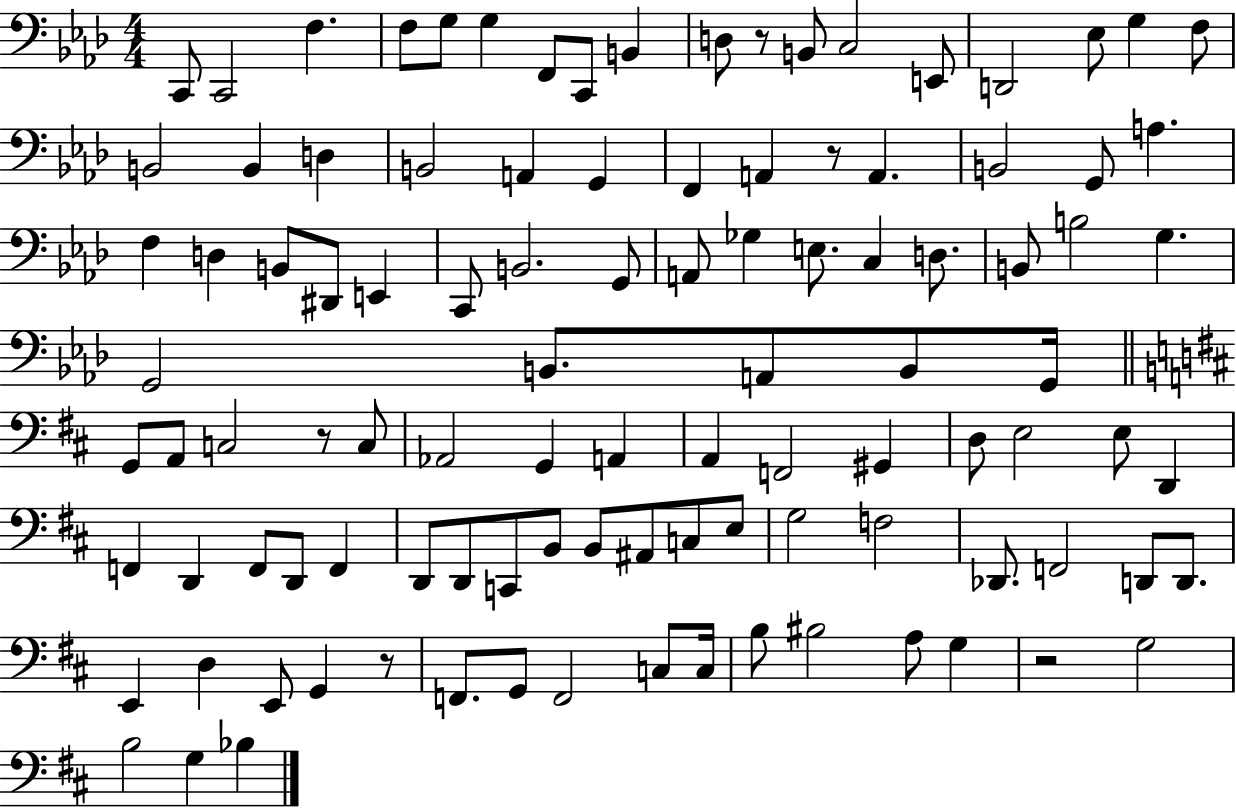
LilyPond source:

{
  \clef bass
  \numericTimeSignature
  \time 4/4
  \key aes \major
  c,8 c,2 f4. | f8 g8 g4 f,8 c,8 b,4 | d8 r8 b,8 c2 e,8 | d,2 ees8 g4 f8 | \break b,2 b,4 d4 | b,2 a,4 g,4 | f,4 a,4 r8 a,4. | b,2 g,8 a4. | \break f4 d4 b,8 dis,8 e,4 | c,8 b,2. g,8 | a,8 ges4 e8. c4 d8. | b,8 b2 g4. | \break g,2 b,8. a,8 b,8 g,16 | \bar "||" \break \key b \minor g,8 a,8 c2 r8 c8 | aes,2 g,4 a,4 | a,4 f,2 gis,4 | d8 e2 e8 d,4 | \break f,4 d,4 f,8 d,8 f,4 | d,8 d,8 c,8 b,8 b,8 ais,8 c8 e8 | g2 f2 | des,8. f,2 d,8 d,8. | \break e,4 d4 e,8 g,4 r8 | f,8. g,8 f,2 c8 c16 | b8 bis2 a8 g4 | r2 g2 | \break b2 g4 bes4 | \bar "|."
}